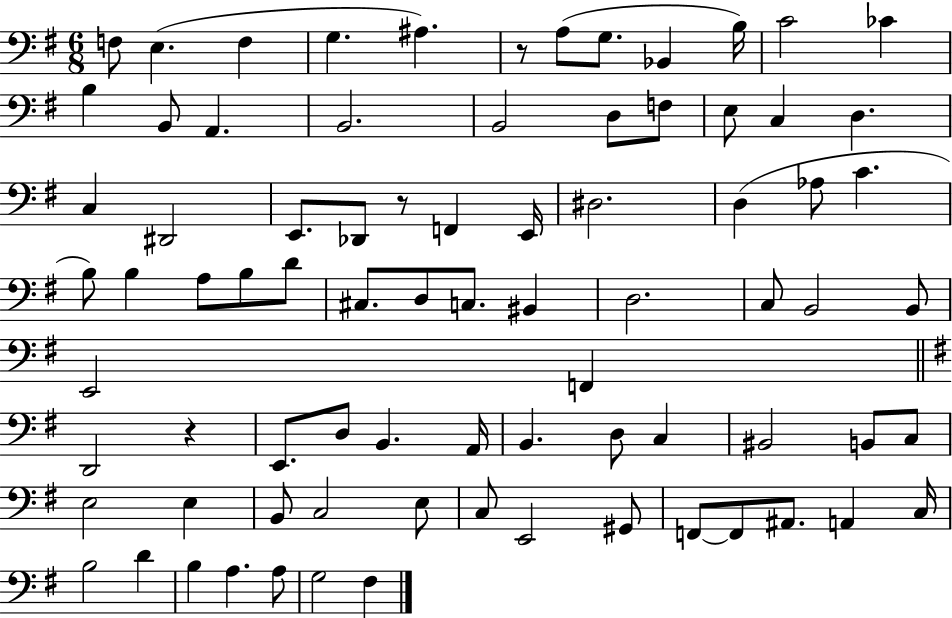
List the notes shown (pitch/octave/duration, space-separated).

F3/e E3/q. F3/q G3/q. A#3/q. R/e A3/e G3/e. Bb2/q B3/s C4/h Cb4/q B3/q B2/e A2/q. B2/h. B2/h D3/e F3/e E3/e C3/q D3/q. C3/q D#2/h E2/e. Db2/e R/e F2/q E2/s D#3/h. D3/q Ab3/e C4/q. B3/e B3/q A3/e B3/e D4/e C#3/e. D3/e C3/e. B#2/q D3/h. C3/e B2/h B2/e E2/h F2/q D2/h R/q E2/e. D3/e B2/q. A2/s B2/q. D3/e C3/q B#2/h B2/e C3/e E3/h E3/q B2/e C3/h E3/e C3/e E2/h G#2/e F2/e F2/e A#2/e. A2/q C3/s B3/h D4/q B3/q A3/q. A3/e G3/h F#3/q